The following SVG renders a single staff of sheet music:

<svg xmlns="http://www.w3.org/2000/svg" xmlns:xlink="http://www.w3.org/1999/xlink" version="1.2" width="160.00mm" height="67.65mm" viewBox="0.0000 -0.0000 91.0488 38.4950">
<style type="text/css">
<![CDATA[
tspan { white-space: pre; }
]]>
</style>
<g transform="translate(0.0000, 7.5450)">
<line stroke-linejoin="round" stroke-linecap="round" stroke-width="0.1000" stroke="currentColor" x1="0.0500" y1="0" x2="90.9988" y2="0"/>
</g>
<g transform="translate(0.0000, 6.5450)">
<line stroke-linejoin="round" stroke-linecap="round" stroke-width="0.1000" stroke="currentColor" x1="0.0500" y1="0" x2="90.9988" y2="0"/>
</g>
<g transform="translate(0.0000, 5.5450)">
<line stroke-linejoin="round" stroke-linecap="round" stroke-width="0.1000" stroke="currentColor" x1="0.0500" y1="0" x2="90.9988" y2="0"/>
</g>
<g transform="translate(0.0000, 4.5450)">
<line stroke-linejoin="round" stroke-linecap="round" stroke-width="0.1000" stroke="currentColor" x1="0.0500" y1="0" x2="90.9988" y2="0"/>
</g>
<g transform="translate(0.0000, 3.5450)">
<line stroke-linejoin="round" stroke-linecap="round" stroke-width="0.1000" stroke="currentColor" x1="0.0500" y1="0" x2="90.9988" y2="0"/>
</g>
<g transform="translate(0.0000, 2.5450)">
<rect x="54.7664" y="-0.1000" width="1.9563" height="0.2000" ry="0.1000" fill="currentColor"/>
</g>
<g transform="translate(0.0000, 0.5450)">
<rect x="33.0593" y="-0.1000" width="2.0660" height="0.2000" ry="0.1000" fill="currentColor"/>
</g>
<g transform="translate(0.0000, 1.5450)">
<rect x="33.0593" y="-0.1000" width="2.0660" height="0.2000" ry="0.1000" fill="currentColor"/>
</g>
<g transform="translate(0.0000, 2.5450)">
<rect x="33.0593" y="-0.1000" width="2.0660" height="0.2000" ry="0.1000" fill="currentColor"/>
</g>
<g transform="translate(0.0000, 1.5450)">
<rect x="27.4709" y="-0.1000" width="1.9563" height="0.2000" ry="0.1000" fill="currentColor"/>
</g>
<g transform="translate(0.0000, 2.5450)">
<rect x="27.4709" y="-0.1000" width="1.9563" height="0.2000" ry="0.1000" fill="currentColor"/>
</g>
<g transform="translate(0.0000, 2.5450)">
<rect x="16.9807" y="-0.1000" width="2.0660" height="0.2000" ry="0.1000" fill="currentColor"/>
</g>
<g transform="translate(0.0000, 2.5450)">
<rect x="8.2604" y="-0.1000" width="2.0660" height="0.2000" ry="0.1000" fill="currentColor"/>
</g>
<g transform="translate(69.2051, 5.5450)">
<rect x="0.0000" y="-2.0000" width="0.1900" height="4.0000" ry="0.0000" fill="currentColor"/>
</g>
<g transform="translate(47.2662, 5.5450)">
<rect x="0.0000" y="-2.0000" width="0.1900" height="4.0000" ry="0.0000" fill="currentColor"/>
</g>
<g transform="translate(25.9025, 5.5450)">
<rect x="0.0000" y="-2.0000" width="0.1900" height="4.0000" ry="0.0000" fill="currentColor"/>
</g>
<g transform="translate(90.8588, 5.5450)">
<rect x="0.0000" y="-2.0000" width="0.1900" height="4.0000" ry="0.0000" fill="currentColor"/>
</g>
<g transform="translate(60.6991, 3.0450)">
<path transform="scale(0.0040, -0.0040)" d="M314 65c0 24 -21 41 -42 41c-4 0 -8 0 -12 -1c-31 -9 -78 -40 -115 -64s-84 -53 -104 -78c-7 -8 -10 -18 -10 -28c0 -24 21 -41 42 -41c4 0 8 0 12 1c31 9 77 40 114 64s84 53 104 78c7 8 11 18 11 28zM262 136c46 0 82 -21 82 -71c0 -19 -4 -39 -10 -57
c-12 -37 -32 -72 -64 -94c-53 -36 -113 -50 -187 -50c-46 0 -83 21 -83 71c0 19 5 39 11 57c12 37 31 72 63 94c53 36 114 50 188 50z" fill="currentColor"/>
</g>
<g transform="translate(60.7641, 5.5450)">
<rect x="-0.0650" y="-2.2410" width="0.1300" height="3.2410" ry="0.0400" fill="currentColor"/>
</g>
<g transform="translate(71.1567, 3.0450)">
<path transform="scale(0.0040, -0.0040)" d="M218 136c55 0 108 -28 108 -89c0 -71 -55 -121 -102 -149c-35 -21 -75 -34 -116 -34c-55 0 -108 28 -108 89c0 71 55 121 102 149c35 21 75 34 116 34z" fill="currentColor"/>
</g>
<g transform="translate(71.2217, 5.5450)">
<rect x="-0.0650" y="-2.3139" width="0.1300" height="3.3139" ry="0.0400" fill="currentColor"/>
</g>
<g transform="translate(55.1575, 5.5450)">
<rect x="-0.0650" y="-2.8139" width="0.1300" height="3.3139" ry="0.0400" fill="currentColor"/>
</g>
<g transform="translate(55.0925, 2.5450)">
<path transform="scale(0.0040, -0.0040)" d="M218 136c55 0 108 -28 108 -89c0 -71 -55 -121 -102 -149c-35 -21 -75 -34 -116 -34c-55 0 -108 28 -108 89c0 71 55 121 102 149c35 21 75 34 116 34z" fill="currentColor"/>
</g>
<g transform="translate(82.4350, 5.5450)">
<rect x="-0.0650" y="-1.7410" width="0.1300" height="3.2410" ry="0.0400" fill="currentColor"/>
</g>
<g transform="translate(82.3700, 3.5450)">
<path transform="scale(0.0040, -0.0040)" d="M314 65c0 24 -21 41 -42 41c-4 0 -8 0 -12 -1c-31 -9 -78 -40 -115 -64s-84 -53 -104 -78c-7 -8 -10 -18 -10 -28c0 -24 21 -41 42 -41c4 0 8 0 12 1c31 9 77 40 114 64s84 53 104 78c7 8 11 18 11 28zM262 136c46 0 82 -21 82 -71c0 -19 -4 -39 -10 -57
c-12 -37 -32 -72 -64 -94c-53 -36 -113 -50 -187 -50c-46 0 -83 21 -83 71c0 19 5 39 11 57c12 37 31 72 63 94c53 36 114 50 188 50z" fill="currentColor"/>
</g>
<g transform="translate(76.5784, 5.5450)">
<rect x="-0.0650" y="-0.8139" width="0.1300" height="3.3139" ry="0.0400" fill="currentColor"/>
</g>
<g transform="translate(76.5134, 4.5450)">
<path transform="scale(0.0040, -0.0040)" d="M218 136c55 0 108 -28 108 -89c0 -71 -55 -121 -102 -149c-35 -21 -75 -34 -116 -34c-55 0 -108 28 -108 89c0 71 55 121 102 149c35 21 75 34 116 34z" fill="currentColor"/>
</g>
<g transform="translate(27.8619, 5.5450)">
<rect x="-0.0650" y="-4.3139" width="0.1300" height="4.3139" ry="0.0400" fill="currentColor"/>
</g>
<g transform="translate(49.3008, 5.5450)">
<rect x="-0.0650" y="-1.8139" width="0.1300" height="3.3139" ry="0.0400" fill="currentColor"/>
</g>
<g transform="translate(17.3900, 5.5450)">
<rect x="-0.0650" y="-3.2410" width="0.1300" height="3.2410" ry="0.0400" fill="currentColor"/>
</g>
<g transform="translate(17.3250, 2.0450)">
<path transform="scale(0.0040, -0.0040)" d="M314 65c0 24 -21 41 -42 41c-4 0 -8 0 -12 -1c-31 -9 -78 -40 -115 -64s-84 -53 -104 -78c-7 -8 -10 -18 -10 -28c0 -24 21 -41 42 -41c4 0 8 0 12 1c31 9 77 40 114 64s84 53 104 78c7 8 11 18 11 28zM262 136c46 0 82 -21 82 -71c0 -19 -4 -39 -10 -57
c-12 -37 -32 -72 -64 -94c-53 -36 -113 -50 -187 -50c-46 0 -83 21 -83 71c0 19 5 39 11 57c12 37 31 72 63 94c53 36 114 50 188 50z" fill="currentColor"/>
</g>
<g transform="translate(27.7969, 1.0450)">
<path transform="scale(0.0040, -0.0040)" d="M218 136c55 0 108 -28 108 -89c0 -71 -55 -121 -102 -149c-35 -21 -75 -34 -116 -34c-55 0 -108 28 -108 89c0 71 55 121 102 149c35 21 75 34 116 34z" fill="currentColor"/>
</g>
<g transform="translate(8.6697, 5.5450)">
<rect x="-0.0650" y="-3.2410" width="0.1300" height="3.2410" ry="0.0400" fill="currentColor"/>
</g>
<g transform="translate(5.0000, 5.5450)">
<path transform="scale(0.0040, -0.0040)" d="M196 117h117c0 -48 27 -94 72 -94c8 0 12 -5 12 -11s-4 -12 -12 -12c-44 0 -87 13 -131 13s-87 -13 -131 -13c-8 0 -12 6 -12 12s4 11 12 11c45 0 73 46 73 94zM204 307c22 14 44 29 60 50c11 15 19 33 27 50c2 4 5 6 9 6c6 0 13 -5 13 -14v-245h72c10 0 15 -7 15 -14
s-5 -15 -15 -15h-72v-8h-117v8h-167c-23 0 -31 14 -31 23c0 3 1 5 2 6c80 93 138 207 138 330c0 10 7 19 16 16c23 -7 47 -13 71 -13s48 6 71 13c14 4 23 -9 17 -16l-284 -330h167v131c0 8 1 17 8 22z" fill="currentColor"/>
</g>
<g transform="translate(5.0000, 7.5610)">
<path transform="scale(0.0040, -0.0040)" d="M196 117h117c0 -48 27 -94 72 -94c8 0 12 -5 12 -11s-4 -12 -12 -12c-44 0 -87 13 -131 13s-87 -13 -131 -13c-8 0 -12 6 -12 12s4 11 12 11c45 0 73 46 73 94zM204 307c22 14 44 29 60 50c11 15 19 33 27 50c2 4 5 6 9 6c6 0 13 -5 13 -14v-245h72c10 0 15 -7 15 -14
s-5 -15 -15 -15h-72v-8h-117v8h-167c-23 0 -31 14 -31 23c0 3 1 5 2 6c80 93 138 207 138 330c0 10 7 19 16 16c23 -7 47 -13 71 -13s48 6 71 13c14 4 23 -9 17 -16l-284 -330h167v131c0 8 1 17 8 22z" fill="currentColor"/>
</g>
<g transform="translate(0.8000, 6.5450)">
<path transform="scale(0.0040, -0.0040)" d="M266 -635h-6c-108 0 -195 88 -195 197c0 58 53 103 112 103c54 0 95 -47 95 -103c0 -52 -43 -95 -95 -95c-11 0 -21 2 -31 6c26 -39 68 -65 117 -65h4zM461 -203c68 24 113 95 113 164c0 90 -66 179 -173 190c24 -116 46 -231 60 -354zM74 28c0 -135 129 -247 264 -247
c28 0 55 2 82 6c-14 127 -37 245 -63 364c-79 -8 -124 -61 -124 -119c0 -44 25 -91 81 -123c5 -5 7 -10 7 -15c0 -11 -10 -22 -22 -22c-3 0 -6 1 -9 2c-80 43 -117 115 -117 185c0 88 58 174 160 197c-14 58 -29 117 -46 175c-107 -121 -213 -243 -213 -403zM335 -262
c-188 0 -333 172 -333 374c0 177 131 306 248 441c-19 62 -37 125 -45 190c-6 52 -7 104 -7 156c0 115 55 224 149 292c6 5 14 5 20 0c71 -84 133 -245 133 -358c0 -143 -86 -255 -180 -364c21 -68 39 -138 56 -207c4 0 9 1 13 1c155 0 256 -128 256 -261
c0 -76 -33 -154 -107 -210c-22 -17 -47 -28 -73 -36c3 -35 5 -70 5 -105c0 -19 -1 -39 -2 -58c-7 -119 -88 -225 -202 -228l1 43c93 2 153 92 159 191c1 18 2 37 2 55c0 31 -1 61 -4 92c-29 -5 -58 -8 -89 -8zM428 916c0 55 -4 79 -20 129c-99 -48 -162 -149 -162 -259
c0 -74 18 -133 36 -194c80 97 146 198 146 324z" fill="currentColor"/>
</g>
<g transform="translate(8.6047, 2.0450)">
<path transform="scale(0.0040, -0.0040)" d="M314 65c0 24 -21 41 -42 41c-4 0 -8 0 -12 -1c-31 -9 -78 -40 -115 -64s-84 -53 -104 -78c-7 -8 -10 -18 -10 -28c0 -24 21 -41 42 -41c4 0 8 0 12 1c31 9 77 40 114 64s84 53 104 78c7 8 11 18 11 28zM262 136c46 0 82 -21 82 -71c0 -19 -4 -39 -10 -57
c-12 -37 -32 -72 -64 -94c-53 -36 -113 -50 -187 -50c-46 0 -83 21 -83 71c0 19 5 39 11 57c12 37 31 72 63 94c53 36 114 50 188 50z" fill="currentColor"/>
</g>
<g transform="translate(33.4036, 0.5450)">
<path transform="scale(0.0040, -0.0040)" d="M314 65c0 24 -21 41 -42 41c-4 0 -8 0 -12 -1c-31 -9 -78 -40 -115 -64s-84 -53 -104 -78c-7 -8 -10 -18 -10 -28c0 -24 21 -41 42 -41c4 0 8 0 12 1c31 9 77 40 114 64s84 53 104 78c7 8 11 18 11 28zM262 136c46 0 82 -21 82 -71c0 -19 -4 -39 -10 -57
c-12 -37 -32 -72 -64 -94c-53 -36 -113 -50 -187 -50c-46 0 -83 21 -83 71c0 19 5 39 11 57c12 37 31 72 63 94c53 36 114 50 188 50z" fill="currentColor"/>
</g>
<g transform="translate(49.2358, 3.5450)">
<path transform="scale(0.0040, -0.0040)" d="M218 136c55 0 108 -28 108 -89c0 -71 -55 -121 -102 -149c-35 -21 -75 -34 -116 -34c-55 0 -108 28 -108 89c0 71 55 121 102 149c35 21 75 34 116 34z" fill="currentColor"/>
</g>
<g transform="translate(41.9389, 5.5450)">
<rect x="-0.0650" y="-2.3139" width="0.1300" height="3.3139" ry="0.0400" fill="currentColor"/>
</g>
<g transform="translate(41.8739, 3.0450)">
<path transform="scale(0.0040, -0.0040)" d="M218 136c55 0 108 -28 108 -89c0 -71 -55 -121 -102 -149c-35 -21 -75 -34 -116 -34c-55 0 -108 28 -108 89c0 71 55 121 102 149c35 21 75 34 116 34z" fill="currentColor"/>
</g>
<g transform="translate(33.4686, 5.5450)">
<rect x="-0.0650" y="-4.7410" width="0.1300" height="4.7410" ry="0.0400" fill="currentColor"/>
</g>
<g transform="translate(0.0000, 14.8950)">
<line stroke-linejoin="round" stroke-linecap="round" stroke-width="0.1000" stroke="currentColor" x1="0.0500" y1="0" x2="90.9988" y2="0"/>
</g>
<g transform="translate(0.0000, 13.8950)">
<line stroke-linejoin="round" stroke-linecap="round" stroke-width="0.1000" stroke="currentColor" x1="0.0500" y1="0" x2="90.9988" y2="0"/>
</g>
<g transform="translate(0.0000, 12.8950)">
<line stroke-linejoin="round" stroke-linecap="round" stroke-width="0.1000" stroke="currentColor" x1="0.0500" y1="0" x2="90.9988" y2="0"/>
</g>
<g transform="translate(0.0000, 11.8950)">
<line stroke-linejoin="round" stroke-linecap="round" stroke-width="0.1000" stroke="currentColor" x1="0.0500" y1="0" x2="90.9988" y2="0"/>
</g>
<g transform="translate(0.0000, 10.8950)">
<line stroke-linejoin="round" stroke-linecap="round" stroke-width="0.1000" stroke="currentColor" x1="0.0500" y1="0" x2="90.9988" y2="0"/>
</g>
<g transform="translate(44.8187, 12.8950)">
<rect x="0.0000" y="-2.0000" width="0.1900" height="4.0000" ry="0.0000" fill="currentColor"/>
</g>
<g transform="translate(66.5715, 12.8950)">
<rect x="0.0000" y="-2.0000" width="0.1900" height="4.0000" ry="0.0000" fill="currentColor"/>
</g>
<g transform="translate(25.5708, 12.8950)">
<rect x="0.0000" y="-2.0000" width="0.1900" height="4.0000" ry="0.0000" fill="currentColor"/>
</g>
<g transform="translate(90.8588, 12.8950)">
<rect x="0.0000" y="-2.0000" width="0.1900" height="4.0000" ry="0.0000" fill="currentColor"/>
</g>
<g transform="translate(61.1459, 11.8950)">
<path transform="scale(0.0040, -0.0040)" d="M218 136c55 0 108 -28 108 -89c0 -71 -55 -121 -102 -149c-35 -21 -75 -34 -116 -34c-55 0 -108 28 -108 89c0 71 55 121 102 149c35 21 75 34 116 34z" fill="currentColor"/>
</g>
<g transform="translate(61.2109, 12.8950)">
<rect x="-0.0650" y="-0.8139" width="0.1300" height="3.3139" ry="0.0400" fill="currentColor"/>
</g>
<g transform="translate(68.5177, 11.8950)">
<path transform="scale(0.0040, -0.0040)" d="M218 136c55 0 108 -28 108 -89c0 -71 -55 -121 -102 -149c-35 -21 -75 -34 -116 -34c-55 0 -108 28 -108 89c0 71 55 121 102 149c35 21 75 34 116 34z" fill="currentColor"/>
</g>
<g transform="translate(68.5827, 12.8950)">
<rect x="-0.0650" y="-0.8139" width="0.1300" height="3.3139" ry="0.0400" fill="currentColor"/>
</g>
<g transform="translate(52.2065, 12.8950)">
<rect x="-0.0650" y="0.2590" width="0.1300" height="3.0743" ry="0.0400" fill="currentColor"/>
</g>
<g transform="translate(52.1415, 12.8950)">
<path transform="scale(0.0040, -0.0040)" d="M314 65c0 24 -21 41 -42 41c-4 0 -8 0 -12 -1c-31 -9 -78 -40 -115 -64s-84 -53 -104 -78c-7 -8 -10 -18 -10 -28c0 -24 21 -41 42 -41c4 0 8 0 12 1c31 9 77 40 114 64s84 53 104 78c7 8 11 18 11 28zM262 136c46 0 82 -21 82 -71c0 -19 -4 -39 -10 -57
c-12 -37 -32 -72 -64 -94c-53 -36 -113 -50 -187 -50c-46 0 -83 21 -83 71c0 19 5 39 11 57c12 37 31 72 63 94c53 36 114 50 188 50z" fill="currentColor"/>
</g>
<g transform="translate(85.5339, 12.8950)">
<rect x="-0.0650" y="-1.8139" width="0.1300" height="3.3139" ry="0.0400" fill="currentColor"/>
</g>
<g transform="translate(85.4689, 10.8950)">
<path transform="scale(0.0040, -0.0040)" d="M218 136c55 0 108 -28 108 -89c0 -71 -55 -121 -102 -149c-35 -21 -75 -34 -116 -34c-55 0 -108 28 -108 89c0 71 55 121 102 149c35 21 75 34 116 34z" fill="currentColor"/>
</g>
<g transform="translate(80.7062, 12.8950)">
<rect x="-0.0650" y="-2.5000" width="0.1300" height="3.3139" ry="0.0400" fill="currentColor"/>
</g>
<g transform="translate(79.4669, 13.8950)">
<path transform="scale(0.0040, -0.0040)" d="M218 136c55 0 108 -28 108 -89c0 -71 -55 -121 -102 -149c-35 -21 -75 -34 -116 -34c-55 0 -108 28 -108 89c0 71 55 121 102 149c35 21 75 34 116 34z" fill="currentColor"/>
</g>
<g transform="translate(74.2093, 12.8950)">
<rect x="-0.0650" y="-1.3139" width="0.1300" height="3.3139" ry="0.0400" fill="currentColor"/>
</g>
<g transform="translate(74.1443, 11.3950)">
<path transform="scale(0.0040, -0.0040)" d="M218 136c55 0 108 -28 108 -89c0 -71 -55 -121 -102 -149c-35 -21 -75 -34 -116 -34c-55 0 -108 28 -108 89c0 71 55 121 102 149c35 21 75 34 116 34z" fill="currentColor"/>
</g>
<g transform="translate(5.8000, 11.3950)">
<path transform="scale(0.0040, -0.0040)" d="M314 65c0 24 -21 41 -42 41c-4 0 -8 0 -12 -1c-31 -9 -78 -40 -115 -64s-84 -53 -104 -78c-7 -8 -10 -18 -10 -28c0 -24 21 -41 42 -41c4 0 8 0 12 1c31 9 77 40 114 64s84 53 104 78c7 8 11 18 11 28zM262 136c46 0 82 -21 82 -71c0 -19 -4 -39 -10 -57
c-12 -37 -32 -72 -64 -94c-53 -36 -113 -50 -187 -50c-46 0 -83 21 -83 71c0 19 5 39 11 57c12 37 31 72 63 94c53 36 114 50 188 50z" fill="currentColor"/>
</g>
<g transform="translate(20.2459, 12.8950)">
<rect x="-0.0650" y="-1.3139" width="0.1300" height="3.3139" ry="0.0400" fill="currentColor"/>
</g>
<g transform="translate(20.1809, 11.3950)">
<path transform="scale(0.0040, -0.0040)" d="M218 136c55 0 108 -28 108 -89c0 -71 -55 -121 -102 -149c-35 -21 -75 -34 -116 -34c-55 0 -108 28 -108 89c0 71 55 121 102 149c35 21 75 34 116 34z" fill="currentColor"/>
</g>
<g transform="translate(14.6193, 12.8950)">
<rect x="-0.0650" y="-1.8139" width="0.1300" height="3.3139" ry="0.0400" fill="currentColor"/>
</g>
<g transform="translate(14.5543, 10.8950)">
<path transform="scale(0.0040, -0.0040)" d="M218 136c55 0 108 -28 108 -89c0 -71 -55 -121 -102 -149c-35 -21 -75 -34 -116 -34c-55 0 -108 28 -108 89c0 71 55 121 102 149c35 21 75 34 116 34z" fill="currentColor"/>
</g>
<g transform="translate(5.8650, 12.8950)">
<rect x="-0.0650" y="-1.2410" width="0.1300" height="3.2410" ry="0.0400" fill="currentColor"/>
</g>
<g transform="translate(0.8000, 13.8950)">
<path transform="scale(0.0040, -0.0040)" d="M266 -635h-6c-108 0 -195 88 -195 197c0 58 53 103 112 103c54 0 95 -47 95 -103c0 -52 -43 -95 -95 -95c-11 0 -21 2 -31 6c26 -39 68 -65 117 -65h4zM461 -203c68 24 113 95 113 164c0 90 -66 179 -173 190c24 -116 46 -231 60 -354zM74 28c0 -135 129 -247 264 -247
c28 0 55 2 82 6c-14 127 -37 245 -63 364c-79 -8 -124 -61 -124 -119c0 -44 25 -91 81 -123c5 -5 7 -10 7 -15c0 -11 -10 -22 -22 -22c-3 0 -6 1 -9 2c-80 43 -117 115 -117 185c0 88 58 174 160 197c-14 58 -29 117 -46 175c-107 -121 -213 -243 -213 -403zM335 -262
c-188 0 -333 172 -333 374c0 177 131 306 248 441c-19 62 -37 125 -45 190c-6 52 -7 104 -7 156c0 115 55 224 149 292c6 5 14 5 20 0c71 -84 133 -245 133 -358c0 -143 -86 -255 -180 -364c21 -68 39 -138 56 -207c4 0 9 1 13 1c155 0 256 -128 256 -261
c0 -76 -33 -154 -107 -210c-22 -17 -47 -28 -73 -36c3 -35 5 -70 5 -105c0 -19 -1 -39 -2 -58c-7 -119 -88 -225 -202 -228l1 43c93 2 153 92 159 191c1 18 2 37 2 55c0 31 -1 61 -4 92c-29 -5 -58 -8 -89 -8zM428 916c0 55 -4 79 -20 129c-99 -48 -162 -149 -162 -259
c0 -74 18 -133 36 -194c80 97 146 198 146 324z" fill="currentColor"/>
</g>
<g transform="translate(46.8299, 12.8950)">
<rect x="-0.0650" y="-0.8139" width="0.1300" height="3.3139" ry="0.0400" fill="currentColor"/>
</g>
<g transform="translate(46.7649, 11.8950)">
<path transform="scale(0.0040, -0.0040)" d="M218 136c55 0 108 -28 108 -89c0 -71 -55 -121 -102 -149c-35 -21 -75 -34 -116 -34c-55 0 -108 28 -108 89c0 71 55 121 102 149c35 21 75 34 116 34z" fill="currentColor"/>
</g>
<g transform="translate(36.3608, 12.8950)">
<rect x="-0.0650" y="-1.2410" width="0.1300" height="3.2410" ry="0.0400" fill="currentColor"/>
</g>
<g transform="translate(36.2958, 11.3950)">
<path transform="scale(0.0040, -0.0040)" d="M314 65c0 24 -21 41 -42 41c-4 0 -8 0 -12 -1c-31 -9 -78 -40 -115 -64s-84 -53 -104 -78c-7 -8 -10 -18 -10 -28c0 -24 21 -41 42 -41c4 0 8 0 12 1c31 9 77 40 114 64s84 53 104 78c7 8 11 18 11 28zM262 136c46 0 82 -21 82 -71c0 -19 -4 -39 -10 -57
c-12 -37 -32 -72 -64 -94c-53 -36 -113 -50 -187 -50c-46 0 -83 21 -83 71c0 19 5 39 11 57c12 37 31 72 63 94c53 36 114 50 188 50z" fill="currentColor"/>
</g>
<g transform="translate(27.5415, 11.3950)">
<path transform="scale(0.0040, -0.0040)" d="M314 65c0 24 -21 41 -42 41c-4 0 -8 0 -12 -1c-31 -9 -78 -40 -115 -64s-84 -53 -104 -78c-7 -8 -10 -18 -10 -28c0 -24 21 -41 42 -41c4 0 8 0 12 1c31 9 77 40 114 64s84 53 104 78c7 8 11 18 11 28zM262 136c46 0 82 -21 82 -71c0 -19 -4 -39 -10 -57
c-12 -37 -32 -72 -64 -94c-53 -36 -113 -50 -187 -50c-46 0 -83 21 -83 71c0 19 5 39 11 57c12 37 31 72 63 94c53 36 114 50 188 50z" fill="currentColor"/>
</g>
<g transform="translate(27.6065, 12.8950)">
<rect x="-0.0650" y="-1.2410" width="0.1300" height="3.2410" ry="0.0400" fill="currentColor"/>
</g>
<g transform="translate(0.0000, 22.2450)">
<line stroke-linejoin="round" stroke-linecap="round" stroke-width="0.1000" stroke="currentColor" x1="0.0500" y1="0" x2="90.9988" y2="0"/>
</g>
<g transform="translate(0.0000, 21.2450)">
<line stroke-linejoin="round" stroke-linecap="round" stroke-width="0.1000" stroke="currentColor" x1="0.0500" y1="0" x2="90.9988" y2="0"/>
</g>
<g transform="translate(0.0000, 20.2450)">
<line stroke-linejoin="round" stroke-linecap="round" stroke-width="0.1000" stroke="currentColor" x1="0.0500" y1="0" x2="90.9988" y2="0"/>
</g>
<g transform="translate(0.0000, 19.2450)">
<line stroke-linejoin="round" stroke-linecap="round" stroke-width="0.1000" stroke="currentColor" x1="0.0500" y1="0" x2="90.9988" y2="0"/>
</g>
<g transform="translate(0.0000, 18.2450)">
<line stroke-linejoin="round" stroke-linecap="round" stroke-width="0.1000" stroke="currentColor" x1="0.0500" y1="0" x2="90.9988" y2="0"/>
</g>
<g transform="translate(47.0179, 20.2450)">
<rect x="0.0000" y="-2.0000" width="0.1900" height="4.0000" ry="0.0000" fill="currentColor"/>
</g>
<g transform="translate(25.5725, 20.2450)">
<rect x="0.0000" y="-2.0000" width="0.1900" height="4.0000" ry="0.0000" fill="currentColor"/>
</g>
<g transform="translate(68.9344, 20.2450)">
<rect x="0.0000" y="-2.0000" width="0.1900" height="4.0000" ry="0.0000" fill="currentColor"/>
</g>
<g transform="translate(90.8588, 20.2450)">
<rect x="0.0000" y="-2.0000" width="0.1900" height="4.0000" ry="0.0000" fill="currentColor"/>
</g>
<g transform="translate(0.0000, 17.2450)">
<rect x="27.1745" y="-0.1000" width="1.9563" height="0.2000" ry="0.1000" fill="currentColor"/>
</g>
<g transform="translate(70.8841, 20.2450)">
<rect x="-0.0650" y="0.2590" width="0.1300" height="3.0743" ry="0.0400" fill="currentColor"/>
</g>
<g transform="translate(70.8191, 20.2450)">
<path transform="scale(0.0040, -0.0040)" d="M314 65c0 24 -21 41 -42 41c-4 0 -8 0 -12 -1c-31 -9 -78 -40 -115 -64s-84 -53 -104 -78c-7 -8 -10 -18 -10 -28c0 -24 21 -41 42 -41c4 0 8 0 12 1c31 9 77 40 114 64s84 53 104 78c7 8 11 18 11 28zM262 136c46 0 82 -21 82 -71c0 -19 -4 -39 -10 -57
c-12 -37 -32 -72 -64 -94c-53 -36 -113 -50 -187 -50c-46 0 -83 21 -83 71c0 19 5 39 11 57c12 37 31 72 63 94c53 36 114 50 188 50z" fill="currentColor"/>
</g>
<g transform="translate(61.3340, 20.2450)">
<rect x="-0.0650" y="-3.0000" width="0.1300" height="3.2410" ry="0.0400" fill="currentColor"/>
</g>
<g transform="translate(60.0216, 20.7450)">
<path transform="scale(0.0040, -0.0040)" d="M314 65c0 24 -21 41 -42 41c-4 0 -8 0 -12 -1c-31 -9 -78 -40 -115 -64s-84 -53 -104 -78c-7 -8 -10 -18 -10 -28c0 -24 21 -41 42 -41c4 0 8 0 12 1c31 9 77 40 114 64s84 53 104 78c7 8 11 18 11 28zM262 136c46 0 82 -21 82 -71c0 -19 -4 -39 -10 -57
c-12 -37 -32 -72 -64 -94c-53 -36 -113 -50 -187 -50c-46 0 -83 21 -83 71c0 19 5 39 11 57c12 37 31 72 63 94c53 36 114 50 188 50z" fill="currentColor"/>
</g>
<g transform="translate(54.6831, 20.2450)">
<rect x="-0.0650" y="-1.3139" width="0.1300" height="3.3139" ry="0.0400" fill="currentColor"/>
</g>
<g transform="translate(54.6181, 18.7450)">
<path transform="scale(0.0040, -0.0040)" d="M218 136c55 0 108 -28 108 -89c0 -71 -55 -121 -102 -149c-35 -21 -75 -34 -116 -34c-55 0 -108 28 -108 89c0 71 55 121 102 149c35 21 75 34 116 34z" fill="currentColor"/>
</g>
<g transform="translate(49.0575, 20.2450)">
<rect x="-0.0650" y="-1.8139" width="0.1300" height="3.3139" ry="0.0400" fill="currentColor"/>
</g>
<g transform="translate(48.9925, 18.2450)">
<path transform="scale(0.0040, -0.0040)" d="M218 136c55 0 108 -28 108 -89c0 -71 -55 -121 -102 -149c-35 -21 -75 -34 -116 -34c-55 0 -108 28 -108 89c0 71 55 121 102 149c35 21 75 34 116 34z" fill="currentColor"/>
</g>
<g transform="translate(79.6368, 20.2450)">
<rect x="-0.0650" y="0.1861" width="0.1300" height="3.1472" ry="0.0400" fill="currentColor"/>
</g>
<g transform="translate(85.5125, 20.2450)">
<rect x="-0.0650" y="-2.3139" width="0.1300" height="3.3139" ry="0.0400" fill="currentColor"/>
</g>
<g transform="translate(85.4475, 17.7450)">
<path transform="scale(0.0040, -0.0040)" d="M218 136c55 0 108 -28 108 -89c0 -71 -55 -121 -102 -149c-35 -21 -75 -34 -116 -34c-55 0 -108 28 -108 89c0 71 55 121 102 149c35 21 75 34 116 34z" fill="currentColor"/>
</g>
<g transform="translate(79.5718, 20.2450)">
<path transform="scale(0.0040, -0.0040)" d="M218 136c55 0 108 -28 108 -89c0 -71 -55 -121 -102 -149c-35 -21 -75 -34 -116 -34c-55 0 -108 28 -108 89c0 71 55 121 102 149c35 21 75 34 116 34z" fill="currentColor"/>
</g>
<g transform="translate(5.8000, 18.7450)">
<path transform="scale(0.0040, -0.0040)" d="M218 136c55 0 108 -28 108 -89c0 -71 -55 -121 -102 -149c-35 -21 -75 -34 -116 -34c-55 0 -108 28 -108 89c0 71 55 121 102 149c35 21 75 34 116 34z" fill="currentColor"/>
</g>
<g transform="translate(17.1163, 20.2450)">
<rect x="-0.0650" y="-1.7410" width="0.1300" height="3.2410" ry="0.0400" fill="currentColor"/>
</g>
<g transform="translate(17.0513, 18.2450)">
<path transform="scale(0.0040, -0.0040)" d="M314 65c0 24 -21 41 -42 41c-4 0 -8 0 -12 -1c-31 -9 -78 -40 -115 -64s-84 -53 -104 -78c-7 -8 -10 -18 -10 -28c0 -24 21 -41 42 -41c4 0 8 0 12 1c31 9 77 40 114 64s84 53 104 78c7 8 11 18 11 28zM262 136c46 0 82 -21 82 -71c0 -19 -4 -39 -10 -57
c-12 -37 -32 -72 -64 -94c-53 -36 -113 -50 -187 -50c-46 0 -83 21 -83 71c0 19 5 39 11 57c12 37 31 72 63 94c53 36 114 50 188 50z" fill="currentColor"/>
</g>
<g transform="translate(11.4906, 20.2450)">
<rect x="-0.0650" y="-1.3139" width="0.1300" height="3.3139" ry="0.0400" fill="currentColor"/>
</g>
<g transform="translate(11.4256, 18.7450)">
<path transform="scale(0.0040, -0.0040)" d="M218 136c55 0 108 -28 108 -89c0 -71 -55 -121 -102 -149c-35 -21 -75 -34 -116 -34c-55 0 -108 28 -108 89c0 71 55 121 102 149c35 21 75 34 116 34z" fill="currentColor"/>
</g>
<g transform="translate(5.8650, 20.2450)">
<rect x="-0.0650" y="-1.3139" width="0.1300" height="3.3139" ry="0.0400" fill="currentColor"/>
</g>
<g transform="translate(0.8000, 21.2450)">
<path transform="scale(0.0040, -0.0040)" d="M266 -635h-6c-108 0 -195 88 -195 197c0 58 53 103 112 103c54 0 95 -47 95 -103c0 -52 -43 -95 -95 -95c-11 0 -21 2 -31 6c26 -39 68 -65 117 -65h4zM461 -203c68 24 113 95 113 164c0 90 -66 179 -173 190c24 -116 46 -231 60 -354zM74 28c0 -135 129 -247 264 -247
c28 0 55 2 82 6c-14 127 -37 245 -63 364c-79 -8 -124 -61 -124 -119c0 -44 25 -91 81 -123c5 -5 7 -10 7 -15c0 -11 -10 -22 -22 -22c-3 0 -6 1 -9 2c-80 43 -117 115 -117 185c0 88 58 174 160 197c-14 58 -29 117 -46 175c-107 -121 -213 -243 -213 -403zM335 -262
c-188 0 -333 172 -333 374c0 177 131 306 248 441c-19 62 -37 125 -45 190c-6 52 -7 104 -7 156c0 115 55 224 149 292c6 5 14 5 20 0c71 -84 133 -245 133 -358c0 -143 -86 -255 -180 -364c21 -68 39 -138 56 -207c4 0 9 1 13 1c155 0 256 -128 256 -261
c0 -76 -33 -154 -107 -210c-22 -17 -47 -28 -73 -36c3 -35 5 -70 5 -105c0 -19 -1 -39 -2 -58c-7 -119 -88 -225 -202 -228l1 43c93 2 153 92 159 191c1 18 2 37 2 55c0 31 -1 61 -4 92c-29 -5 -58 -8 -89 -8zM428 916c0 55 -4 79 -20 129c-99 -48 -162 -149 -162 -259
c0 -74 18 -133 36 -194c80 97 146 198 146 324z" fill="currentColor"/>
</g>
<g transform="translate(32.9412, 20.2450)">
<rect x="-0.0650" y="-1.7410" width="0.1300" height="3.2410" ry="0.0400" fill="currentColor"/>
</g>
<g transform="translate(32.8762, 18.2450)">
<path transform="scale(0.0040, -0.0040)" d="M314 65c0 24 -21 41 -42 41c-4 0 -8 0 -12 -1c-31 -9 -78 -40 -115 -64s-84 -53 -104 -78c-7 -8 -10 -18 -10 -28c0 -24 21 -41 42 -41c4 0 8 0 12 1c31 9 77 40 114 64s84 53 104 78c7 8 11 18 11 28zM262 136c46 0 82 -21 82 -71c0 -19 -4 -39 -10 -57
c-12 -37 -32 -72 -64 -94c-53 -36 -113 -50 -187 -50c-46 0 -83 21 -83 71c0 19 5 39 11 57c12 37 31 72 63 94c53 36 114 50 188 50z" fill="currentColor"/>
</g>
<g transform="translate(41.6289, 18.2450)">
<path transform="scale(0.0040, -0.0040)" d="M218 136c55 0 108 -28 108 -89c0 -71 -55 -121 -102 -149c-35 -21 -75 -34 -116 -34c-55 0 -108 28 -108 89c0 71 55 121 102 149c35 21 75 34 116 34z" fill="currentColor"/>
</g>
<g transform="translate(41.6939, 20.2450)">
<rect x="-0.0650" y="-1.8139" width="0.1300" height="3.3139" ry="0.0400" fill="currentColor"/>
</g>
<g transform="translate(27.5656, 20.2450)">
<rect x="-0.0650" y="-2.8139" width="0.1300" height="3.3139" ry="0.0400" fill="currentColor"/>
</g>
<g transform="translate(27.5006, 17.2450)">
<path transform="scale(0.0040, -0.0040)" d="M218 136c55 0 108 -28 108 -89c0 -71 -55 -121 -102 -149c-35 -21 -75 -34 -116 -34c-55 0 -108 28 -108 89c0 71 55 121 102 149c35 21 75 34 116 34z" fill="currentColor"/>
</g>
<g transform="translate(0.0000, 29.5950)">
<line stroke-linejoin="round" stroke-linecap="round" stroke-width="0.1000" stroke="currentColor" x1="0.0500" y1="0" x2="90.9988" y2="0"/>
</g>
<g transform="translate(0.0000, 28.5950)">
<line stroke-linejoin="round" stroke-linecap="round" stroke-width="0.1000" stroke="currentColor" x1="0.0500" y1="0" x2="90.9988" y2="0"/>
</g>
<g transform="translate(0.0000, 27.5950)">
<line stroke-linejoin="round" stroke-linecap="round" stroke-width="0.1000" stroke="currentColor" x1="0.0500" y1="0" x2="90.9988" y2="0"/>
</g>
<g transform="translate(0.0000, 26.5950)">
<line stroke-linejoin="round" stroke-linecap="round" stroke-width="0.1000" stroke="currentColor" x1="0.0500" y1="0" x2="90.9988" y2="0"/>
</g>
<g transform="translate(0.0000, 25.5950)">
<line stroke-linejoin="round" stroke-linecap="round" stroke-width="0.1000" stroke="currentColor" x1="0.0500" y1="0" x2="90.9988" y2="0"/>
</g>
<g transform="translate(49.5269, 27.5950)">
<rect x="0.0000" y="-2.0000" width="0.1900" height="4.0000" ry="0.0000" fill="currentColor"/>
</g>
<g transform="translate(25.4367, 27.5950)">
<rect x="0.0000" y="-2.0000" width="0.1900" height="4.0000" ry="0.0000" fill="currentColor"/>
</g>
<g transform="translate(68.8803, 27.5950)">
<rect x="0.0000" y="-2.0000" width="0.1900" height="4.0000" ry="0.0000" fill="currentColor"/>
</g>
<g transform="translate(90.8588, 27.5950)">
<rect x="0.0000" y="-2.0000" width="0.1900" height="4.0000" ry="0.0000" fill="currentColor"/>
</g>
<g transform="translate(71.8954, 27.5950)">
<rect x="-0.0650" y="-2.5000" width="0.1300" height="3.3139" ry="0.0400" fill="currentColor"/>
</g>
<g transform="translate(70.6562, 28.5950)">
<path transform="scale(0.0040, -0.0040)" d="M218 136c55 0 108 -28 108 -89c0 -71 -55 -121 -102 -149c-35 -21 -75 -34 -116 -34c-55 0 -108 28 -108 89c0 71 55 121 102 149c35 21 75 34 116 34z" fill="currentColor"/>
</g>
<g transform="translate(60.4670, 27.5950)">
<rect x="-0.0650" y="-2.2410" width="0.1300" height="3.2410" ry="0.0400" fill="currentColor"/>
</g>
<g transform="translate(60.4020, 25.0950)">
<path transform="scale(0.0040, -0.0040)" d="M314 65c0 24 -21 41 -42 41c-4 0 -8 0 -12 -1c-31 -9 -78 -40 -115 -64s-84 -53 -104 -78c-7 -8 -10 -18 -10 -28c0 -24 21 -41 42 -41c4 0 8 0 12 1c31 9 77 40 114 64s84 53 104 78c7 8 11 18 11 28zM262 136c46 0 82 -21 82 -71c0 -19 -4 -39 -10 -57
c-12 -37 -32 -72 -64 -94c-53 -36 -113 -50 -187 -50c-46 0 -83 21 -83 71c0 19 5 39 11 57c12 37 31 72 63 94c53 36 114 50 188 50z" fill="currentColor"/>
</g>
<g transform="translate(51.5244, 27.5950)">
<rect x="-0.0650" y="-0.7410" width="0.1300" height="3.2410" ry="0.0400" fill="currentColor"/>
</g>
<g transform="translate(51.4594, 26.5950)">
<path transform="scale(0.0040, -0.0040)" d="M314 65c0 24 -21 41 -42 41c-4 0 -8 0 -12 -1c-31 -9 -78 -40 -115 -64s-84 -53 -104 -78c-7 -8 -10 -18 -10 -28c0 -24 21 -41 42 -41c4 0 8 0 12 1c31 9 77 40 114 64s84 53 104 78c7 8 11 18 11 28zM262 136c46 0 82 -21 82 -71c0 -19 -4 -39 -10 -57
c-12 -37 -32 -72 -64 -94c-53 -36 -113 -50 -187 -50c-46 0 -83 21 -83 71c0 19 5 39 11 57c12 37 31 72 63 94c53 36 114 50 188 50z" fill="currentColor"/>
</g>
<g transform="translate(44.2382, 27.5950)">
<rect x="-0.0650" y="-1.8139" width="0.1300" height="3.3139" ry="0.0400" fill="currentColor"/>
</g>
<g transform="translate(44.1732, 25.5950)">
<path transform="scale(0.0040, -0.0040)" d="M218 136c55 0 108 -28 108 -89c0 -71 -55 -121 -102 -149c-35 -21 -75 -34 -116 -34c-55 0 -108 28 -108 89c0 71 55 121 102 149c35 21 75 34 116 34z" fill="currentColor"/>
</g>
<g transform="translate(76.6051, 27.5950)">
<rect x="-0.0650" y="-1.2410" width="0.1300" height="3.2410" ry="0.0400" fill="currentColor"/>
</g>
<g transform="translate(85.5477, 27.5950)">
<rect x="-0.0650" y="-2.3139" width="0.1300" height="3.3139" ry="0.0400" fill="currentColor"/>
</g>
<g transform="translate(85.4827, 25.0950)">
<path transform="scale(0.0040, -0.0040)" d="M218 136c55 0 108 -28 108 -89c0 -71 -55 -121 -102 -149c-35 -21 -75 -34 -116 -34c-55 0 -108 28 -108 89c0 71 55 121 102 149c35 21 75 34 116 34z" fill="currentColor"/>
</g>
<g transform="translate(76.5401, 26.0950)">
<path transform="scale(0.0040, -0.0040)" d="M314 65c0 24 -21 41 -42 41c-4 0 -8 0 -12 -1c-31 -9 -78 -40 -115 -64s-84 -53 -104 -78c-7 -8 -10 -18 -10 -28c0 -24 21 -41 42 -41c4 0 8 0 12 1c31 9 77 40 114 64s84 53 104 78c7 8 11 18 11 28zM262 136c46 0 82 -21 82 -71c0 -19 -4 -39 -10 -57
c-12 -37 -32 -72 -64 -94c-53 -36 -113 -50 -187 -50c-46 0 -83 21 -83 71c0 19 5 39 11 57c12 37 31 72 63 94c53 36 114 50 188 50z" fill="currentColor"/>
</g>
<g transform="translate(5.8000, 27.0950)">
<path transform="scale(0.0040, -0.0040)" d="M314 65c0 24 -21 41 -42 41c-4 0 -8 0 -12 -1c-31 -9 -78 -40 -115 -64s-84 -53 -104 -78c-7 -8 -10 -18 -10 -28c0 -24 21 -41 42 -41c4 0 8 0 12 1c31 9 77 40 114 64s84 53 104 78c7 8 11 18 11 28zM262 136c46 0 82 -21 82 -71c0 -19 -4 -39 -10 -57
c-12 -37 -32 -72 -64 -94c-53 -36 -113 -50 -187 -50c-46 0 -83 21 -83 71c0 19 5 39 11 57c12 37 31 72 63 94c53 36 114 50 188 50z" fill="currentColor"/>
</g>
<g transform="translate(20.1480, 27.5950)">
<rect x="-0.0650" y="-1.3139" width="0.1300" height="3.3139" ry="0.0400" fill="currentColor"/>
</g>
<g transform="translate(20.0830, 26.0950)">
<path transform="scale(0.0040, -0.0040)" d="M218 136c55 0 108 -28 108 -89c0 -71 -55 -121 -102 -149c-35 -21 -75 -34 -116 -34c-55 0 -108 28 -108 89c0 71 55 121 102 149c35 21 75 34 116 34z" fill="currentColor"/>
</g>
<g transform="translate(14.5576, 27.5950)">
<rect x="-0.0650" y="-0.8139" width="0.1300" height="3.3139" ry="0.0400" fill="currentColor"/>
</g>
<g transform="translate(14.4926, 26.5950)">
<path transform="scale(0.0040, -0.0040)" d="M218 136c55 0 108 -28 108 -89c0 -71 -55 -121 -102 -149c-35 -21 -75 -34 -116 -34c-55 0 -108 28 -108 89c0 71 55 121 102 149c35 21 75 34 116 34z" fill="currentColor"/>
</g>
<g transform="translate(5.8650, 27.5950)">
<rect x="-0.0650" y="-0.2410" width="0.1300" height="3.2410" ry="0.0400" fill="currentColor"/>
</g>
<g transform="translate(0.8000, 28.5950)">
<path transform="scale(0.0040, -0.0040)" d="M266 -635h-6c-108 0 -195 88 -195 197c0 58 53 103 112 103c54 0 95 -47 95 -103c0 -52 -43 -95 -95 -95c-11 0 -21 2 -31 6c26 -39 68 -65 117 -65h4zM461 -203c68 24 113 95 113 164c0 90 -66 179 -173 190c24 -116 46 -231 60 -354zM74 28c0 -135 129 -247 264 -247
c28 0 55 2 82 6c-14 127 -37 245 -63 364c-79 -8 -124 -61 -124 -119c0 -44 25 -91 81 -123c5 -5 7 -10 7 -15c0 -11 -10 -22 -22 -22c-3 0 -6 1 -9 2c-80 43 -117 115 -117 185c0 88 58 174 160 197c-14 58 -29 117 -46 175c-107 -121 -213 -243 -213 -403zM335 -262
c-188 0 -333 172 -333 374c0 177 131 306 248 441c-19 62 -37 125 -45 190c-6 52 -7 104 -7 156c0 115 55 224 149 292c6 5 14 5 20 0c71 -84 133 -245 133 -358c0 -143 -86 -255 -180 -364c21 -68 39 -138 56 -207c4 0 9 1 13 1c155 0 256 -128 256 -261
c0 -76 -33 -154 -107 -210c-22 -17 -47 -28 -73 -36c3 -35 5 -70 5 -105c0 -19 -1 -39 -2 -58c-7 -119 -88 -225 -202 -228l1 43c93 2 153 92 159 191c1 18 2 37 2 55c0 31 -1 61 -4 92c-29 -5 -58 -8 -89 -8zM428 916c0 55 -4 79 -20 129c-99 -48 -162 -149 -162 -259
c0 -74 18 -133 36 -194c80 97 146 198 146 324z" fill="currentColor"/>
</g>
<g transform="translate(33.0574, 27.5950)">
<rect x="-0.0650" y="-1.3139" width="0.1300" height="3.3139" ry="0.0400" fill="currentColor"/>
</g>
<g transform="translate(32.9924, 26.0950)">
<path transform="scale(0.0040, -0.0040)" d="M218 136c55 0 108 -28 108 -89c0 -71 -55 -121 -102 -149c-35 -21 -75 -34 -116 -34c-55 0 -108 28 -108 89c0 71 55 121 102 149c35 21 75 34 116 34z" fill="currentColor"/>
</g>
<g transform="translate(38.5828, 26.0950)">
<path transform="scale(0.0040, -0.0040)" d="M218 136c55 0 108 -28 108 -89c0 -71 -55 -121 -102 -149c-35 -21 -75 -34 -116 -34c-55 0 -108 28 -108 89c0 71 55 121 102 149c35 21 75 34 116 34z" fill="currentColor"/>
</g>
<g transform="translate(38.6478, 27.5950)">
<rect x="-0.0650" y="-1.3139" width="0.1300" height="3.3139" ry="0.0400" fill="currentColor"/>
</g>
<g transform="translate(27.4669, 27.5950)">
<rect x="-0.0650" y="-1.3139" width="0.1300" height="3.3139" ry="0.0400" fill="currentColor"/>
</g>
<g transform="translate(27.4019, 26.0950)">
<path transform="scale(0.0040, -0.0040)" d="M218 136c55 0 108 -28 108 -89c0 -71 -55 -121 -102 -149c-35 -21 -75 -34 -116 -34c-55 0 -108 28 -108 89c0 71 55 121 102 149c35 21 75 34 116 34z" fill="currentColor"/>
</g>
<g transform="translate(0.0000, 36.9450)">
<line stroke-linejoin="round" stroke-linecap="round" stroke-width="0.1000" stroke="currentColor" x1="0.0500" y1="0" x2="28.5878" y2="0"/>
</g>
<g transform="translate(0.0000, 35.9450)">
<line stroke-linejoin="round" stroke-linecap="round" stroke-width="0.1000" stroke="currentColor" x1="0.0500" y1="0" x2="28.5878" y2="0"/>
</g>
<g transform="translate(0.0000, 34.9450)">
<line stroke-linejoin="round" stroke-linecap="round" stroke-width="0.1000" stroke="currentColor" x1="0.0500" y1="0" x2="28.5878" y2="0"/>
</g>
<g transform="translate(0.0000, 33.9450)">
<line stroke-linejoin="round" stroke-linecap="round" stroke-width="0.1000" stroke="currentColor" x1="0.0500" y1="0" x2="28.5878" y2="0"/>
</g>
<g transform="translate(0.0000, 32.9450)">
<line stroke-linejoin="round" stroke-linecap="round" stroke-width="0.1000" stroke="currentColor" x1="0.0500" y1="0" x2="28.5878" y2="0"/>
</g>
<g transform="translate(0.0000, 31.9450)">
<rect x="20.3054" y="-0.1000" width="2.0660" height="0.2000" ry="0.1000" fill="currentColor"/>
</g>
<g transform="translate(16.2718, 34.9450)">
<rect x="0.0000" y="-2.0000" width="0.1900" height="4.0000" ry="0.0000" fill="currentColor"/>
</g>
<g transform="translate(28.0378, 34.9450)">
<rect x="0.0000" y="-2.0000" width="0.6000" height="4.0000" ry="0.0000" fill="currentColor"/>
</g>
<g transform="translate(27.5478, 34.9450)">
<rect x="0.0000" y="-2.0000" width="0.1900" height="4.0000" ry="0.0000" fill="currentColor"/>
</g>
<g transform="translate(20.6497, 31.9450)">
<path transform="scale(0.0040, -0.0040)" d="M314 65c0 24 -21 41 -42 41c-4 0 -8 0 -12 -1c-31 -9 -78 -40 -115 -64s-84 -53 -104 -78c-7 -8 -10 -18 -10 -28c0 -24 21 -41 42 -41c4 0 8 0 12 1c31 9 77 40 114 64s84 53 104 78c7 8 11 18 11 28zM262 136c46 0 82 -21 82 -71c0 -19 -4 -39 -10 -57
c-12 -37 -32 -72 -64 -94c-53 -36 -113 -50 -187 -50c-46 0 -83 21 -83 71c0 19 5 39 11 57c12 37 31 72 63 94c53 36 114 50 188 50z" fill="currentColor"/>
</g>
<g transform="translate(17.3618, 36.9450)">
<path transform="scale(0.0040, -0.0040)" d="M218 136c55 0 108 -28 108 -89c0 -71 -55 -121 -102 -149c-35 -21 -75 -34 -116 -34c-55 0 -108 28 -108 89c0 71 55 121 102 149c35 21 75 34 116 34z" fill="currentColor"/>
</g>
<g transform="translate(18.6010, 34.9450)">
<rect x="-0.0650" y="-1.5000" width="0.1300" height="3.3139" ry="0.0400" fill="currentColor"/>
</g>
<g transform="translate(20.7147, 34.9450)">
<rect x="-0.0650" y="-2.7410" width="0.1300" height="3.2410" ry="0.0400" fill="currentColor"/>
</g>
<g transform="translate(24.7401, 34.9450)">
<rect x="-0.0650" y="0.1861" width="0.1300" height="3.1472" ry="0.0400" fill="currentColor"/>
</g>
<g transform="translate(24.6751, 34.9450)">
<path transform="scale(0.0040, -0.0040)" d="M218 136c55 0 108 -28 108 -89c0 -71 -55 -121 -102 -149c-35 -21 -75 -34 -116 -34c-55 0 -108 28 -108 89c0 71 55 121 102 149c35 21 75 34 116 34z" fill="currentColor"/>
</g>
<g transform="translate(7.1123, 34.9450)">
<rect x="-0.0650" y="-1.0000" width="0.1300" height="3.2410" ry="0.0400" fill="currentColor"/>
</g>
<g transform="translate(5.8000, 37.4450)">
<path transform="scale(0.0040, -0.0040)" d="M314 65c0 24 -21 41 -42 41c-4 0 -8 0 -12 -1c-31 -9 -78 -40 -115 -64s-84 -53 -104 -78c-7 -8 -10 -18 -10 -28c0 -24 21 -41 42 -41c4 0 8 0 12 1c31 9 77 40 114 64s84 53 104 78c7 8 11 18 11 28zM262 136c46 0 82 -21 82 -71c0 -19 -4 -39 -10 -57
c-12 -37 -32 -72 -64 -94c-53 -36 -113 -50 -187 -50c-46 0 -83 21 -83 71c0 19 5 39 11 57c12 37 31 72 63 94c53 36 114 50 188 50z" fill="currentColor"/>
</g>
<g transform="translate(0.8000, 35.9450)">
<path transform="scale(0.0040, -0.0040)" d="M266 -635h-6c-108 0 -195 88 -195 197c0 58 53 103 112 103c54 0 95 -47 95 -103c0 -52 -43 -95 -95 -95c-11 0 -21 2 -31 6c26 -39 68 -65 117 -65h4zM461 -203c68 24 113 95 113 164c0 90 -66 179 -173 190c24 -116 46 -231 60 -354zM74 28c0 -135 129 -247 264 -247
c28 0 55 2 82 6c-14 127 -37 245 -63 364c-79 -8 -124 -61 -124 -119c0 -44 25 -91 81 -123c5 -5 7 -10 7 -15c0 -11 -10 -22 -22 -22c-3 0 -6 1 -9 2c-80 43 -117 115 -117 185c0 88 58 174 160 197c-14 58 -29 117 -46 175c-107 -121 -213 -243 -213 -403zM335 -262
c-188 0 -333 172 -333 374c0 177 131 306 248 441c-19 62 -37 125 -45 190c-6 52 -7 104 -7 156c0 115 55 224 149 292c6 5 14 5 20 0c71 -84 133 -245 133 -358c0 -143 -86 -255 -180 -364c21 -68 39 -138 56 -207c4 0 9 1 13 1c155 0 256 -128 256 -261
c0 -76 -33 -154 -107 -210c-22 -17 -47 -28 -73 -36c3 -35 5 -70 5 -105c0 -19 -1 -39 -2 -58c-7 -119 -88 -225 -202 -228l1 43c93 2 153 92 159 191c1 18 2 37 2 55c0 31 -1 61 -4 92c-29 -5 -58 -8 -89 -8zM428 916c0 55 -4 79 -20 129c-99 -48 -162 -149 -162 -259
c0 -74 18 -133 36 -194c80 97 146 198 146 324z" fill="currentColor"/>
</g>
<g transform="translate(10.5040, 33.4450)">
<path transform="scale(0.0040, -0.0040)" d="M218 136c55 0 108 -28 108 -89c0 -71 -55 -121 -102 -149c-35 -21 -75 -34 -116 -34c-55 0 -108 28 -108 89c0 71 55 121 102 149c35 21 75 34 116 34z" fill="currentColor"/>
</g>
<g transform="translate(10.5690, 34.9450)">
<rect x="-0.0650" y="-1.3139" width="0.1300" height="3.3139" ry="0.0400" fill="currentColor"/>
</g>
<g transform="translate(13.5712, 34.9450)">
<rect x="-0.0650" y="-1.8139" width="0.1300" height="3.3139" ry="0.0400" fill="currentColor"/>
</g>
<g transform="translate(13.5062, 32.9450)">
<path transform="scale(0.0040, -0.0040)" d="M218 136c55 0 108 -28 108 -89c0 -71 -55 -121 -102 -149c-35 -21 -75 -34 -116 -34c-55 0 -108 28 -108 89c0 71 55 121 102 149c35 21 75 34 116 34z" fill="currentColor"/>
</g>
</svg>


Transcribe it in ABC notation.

X:1
T:
M:4/4
L:1/8
K:C
b4 b4 | d'2 e'4 g2 | f2 a2 g4 | g2 d2 f4 |
e4 f2 e2 | e4 e4 | d2 B4 d2 | d2 e2 G2 f2 |
e2 e2 f4 | a2 f4 f2 | f2 e2 A4 | B4 B2 g2 |
c4 d2 e2 | e2 e2 e2 f2 | d4 g4 | G2 e4 g2 |
D4 e2 f2 | E2 a4 B2 |]